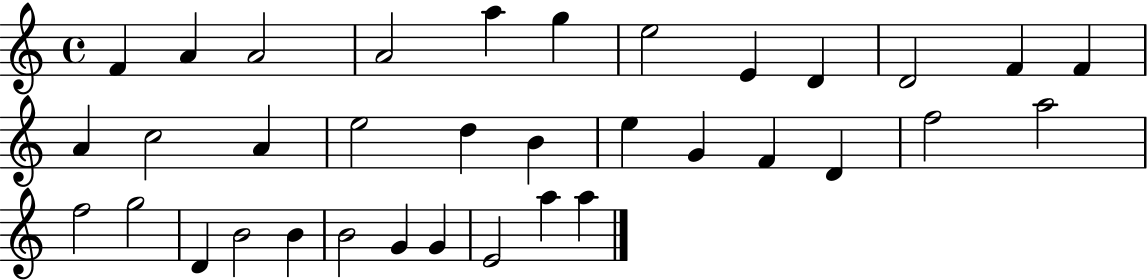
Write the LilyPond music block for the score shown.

{
  \clef treble
  \time 4/4
  \defaultTimeSignature
  \key c \major
  f'4 a'4 a'2 | a'2 a''4 g''4 | e''2 e'4 d'4 | d'2 f'4 f'4 | \break a'4 c''2 a'4 | e''2 d''4 b'4 | e''4 g'4 f'4 d'4 | f''2 a''2 | \break f''2 g''2 | d'4 b'2 b'4 | b'2 g'4 g'4 | e'2 a''4 a''4 | \break \bar "|."
}